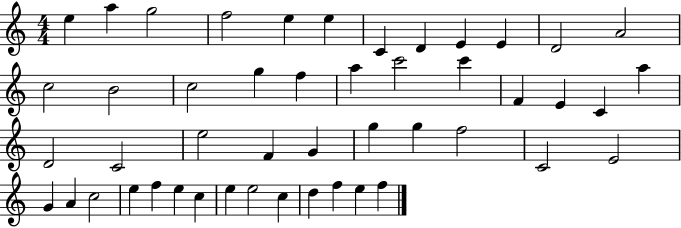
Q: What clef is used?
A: treble